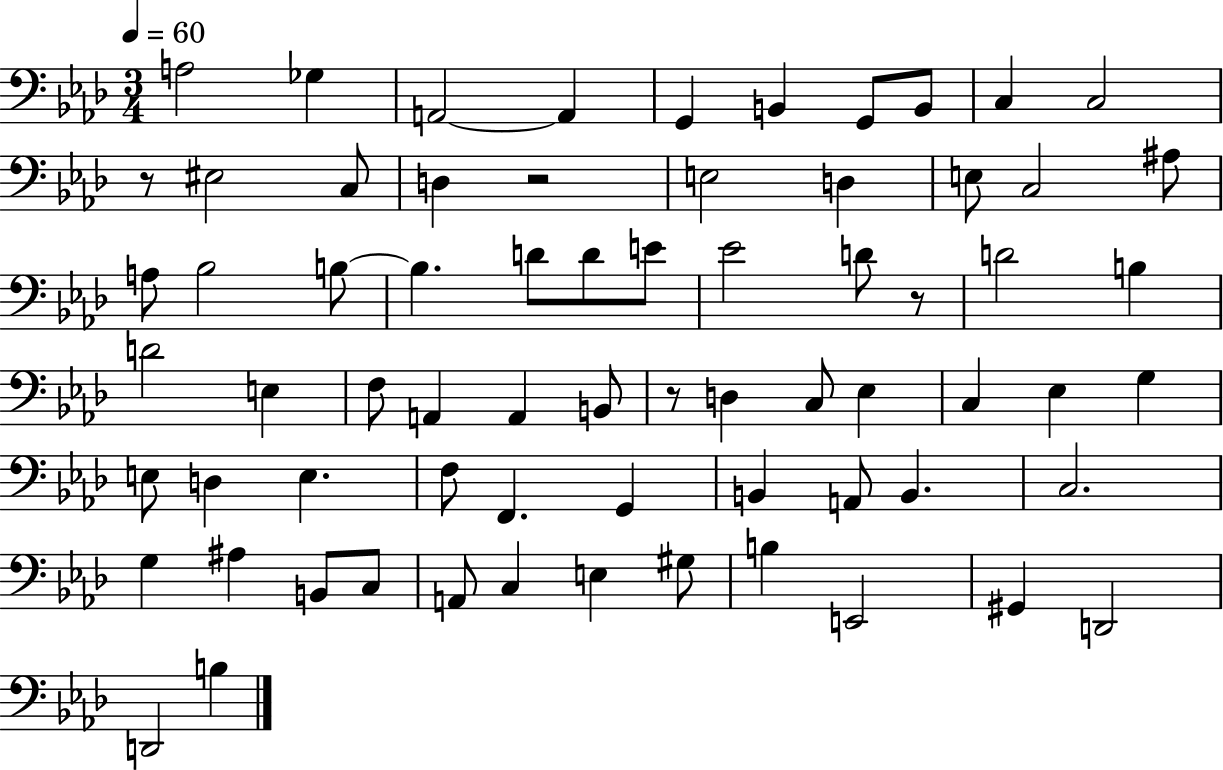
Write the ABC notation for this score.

X:1
T:
M:3/4
L:1/8
Q:1/4=60
K:Ab clef=bass
=A,4 _G,2 | =A,,4- =A,,2 | G,,2 =B,,2 G,, =B,, | C,2 C,4 |
z ^E,4 C, | =D,2 z4 | =E,4 =D,2 | =E, C,4 ^A, |
=A, B,4 =B,- | =B,3 =D =D =E | E4 =D z | =D4 =B,2 |
=D4 =E,2 | F, =A,,2 =A,,2 =B,, | z =D,2 C, E,2 | C,2 E,2 G,2 |
=E, =D,2 =E,3 | F, F,,3 G,,2 | =B,,2 =A,, =B,,3 | C,6 |
G,2 ^A,2 =B,, C, | =A,, C,2 =E,2 ^G, | =B,2 =E,,4 | ^G,,2 =D,,4 |
=D,,4 =B,2 |]